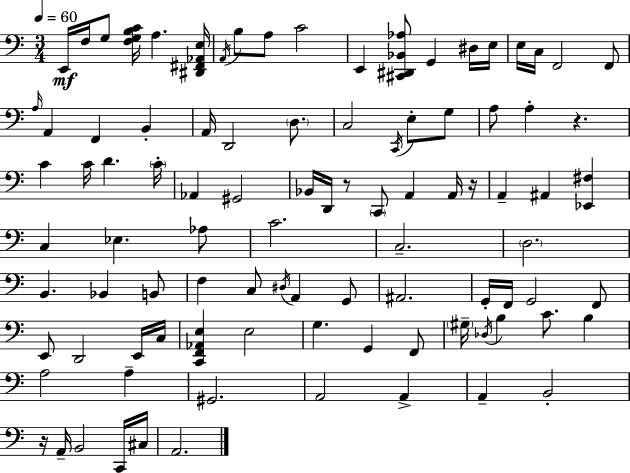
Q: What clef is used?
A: bass